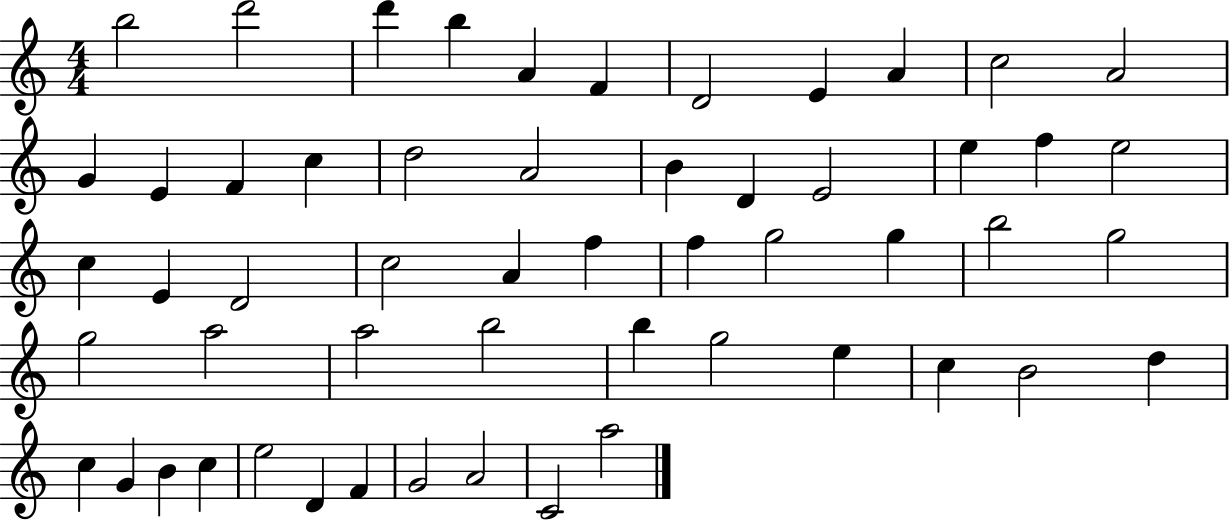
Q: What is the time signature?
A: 4/4